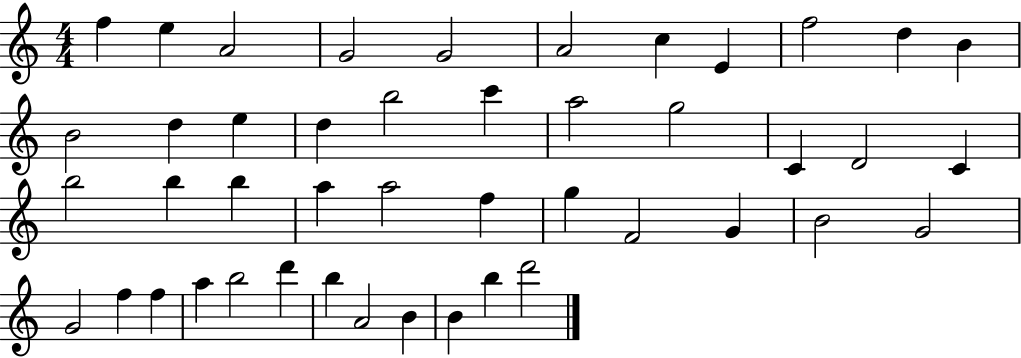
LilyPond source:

{
  \clef treble
  \numericTimeSignature
  \time 4/4
  \key c \major
  f''4 e''4 a'2 | g'2 g'2 | a'2 c''4 e'4 | f''2 d''4 b'4 | \break b'2 d''4 e''4 | d''4 b''2 c'''4 | a''2 g''2 | c'4 d'2 c'4 | \break b''2 b''4 b''4 | a''4 a''2 f''4 | g''4 f'2 g'4 | b'2 g'2 | \break g'2 f''4 f''4 | a''4 b''2 d'''4 | b''4 a'2 b'4 | b'4 b''4 d'''2 | \break \bar "|."
}